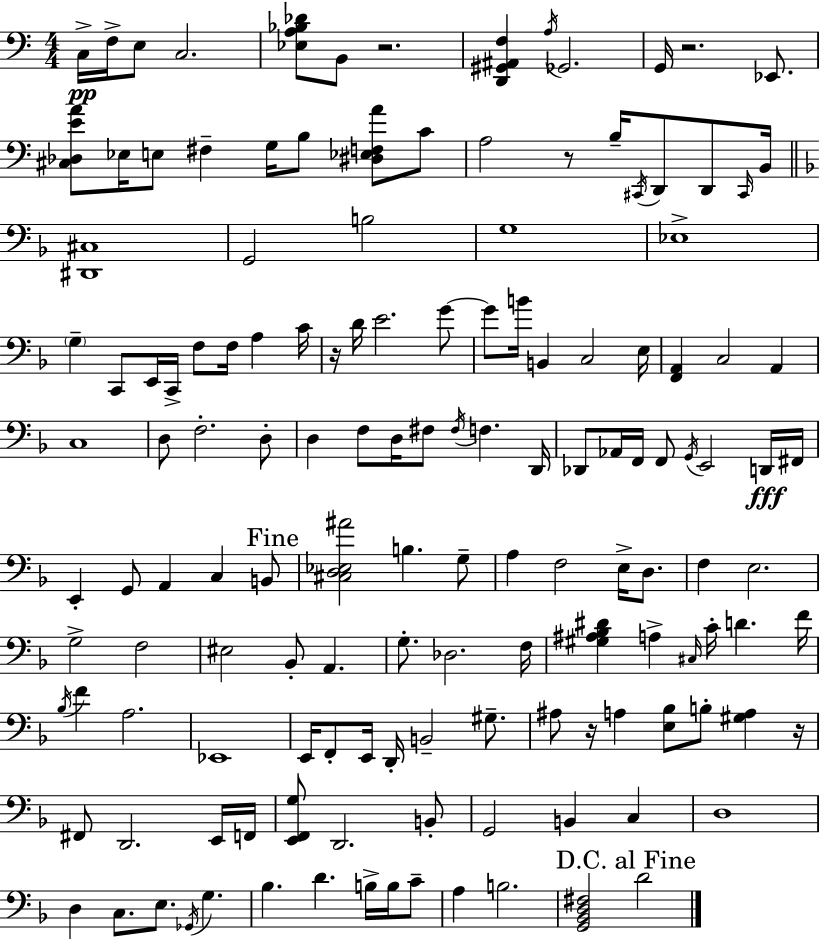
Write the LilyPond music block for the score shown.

{
  \clef bass
  \numericTimeSignature
  \time 4/4
  \key a \minor
  c16->\pp f16-> e8 c2. | <ees a bes des'>8 b,8 r2. | <d, gis, ais, f>4 \acciaccatura { a16 } ges,2. | g,16 r2. ees,8. | \break <cis des e' a'>8 ees16 e8 fis4-- g16 b8 <dis ees f a'>8 c'8 | a2 r8 b16-- \acciaccatura { cis,16 } d,8 d,8 \grace { cis,16 } b,16 | \bar "||" \break \key f \major <dis, cis>1 | g,2 b2 | g1 | ees1-> | \break \parenthesize g4-- c,8 e,16 c,16-> f8 f16 a4 c'16 | r16 d'16 e'2. g'8~ | g'8 b'16 b,4 c2 e16 | <f, a,>4 c2 a,4 | \break c1 | d8 f2.-. d8-. | d4 f8 d16 fis8 \acciaccatura { fis16 } f4. d,16 | des,8 aes,16 f,16 f,8 \acciaccatura { g,16 } e,2 d,16\fff fis,16 | \break e,4-. g,8 a,4 c4 b,8 | \once \override Score.RehearsalMark.break-visibility = #begin-of-line-invisible \once \override Score.RehearsalMark.self-alignment-X = #RIGHT \mark "Fine" <cis d ees ais'>2 b4. g8-- | a4 f2 e16-> d8. | f4 e2. | \break g2-> f2 | eis2 bes,8-. a,4. | g8.-. des2. f16 | <gis ais bes dis'>4 a4-> \grace { cis16 } c'16-. d'4. f'16 | \break \acciaccatura { bes16 } f'4 a2. | ees,1 | e,16 f,8-. e,16 d,16-. b,2-- gis8.-- | ais8 r16 a4 <e bes>8 b8-. <gis a>4 r16 | \break fis,8 d,2. e,16 f,16 | <e, f, g>8 d,2. b,8-. | g,2 b,4 c4 | d1 | \break d4 c8. e8. \acciaccatura { ges,16 } g4. | bes4. d'4. b16-> b16 c'8-- | a4 b2. | <g, bes, d fis>2 d'2 | \break \once \override Score.RehearsalMark.break-visibility = #begin-of-line-invisible \once \override Score.RehearsalMark.self-alignment-X = #RIGHT \mark "D.C. al Fine" \bar "|."
}